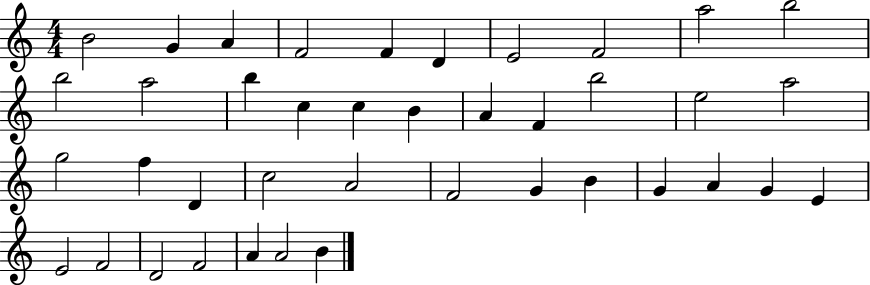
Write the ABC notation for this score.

X:1
T:
M:4/4
L:1/8
K:C
B4 G2 A2 | F4 F2 D2 | E4 F4 | a4 b4 |
b4 a4 | b2 c2 c2 B2 | A2 F2 b4 | e4 a4 |
g4 f2 D2 | c4 A4 | F4 G2 B2 | G2 A2 G2 E2 |
E4 F4 | D4 F4 | A2 A4 B2 |]